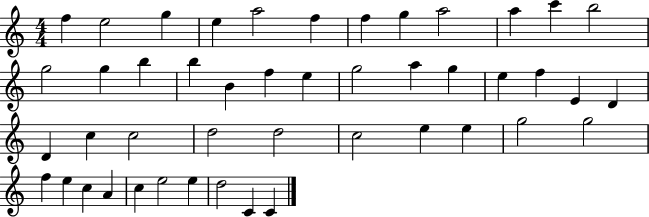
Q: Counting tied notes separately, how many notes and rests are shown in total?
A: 46